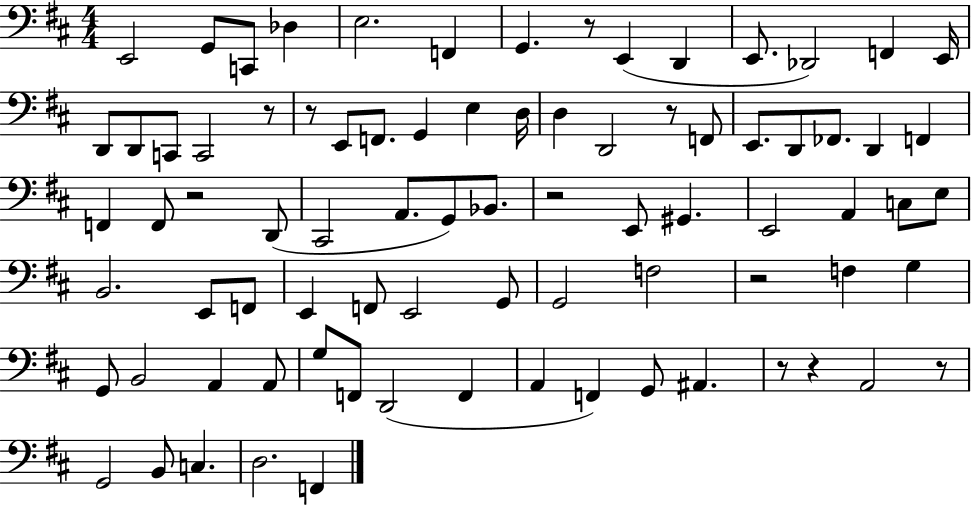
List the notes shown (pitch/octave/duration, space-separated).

E2/h G2/e C2/e Db3/q E3/h. F2/q G2/q. R/e E2/q D2/q E2/e. Db2/h F2/q E2/s D2/e D2/e C2/e C2/h R/e R/e E2/e F2/e. G2/q E3/q D3/s D3/q D2/h R/e F2/e E2/e. D2/e Fb2/e. D2/q F2/q F2/q F2/e R/h D2/e C#2/h A2/e. G2/e Bb2/e. R/h E2/e G#2/q. E2/h A2/q C3/e E3/e B2/h. E2/e F2/e E2/q F2/e E2/h G2/e G2/h F3/h R/h F3/q G3/q G2/e B2/h A2/q A2/e G3/e F2/e D2/h F2/q A2/q F2/q G2/e A#2/q. R/e R/q A2/h R/e G2/h B2/e C3/q. D3/h. F2/q